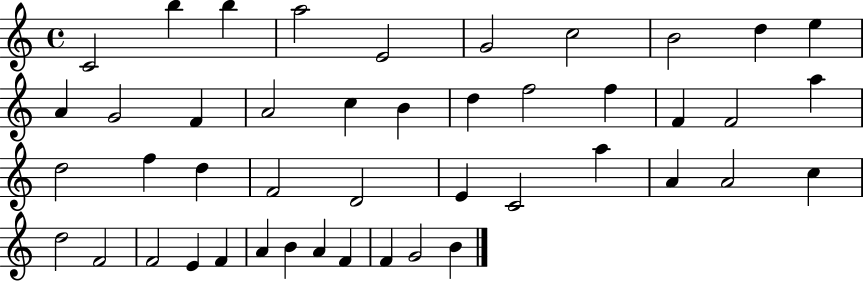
X:1
T:
M:C
L:1/8
K:C
C4 b2 b2 | a4 E4 | G4 c4 | B4 d2 e2 |
A2 G4 F2 | A4 c2 B2 | d2 f4 f2 | F2 F4 a2 |
d4 f2 d2 | F4 D4 | E2 C4 a2 | A2 A4 c2 |
d4 F4 | F4 E2 F2 | A2 B2 A2 F2 | F2 G4 B2 |]